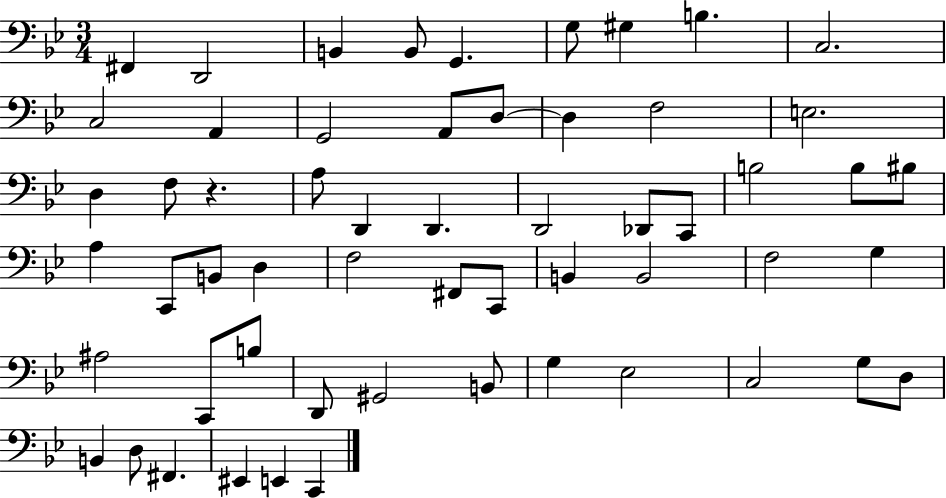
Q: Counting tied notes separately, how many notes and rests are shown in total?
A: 57